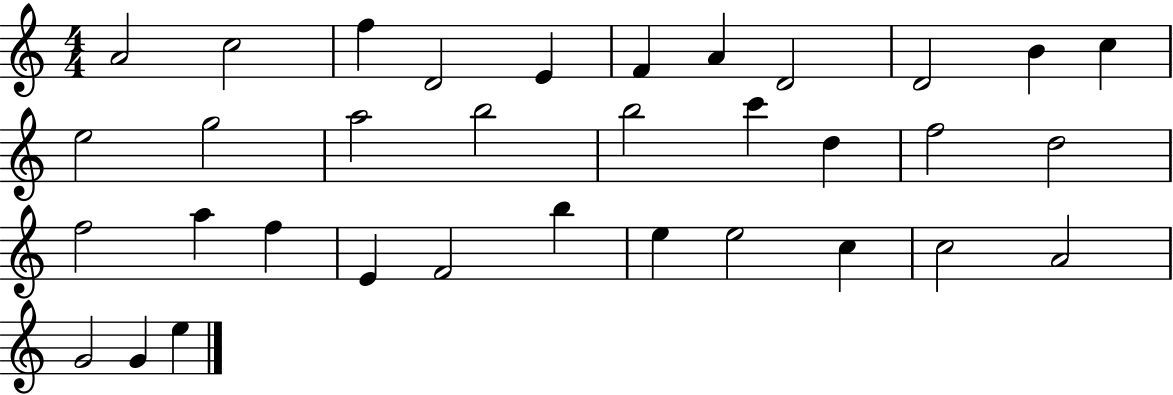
A4/h C5/h F5/q D4/h E4/q F4/q A4/q D4/h D4/h B4/q C5/q E5/h G5/h A5/h B5/h B5/h C6/q D5/q F5/h D5/h F5/h A5/q F5/q E4/q F4/h B5/q E5/q E5/h C5/q C5/h A4/h G4/h G4/q E5/q